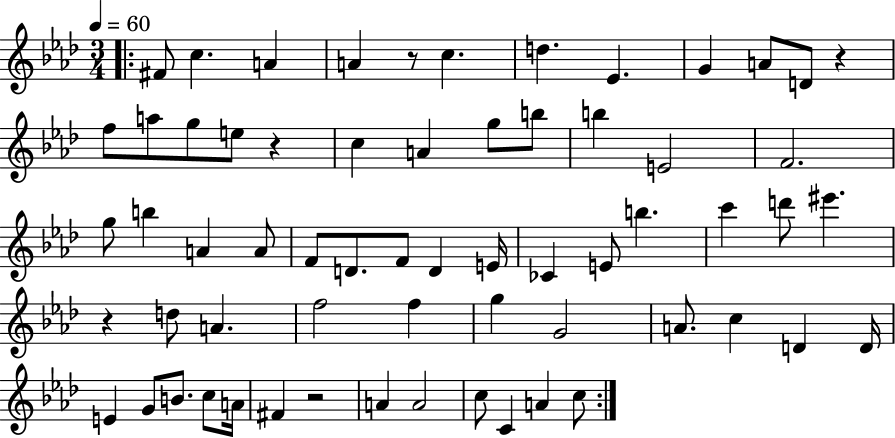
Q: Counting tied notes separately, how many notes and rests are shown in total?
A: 63